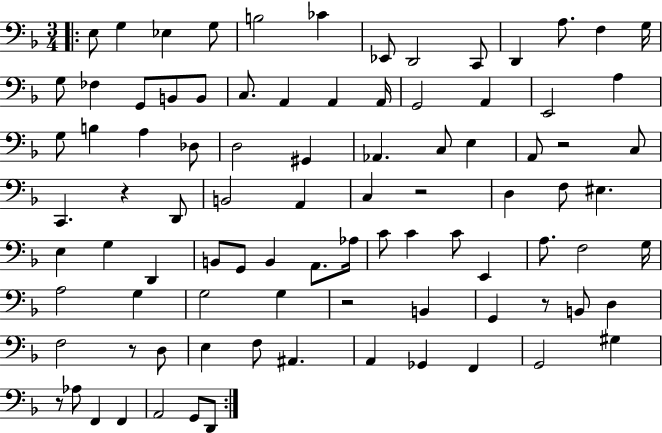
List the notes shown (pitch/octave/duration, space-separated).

E3/e G3/q Eb3/q G3/e B3/h Cb4/q Eb2/e D2/h C2/e D2/q A3/e. F3/q G3/s G3/e Fb3/q G2/e B2/e B2/e C3/e. A2/q A2/q A2/s G2/h A2/q E2/h A3/q G3/e B3/q A3/q Db3/e D3/h G#2/q Ab2/q. C3/e E3/q A2/e R/h C3/e C2/q. R/q D2/e B2/h A2/q C3/q R/h D3/q F3/e E#3/q. E3/q G3/q D2/q B2/e G2/e B2/q A2/e. Ab3/s C4/e C4/q C4/e E2/q A3/e. F3/h G3/s A3/h G3/q G3/h G3/q R/h B2/q G2/q R/e B2/e D3/q F3/h R/e D3/e E3/q F3/e A#2/q. A2/q Gb2/q F2/q G2/h G#3/q R/e Ab3/e F2/q F2/q A2/h G2/e D2/e